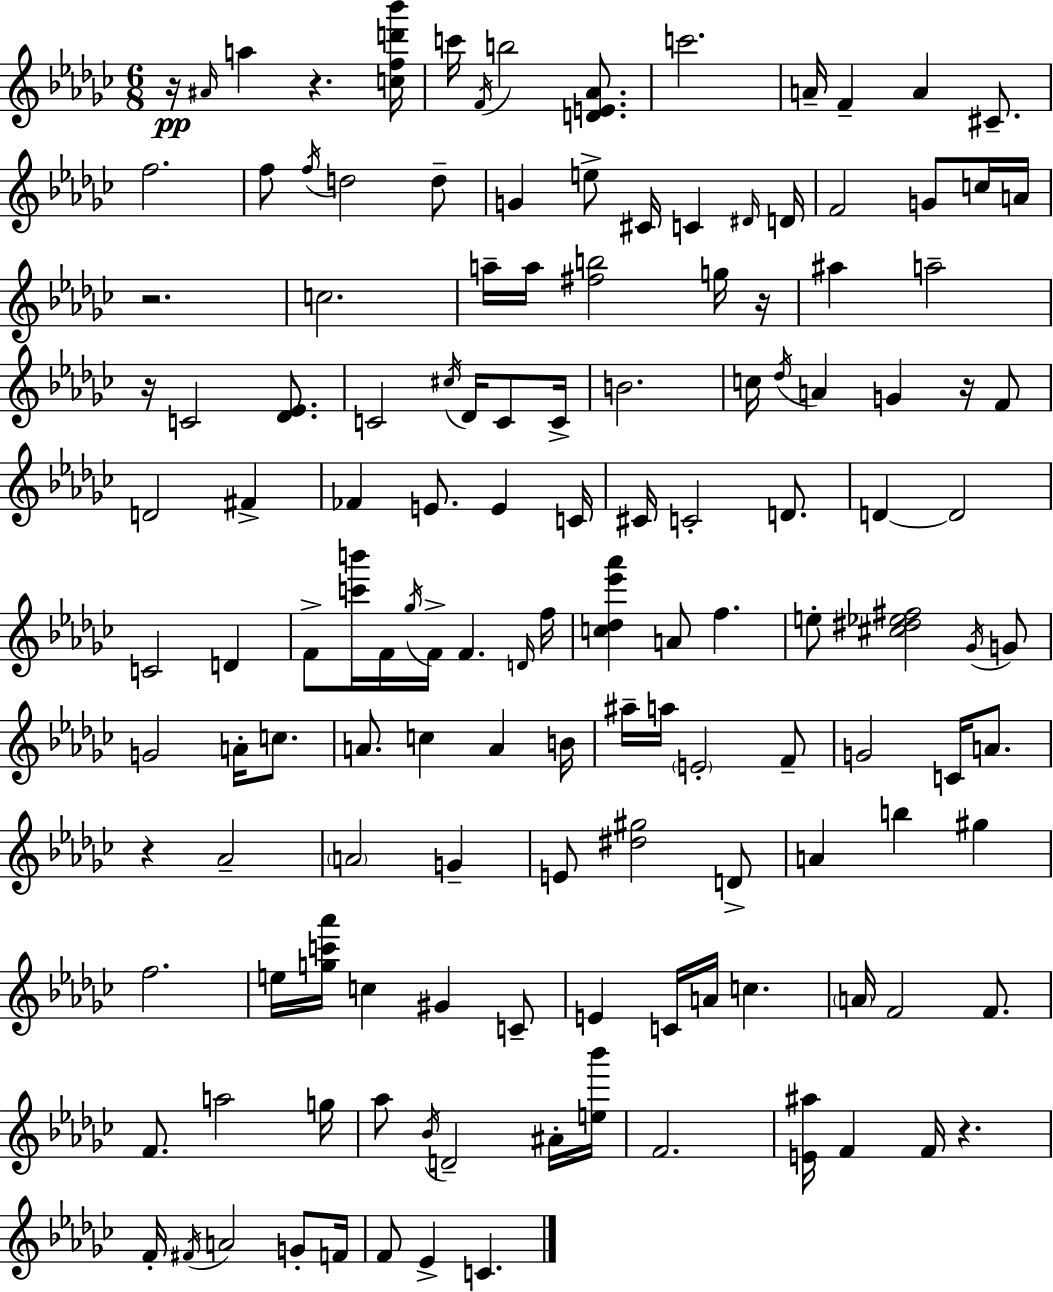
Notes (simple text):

R/s {A#4/s} A5/q R/q. [C5,F5,D6,Bb6]/s C6/s {F4/s} B5/h [D4,E4,Ab4]/e. C6/h. A4/s F4/q A4/q C#4/e. F5/h. F5/e {F5/s} D5/h D5/e G4/q E5/e C#4/s C4/q {D#4/s} D4/s F4/h G4/e C5/s A4/s R/h. C5/h. A5/s A5/s [F#5,B5]/h G5/s R/s A#5/q A5/h R/s C4/h [Db4,Eb4]/e. C4/h {C#5/s} Db4/s C4/e C4/s B4/h. C5/s {Db5/s} A4/q G4/q R/s F4/e D4/h F#4/q Fb4/q E4/e. E4/q C4/s C#4/s C4/h D4/e. D4/q D4/h C4/h D4/q F4/e [C6,B6]/s F4/s {Gb5/s} F4/s F4/q. {D4/s} F5/s [C5,Db5,Eb6,Ab6]/q A4/e F5/q. E5/e [C#5,D#5,Eb5,F#5]/h {Gb4/s} G4/e G4/h A4/s C5/e. A4/e. C5/q A4/q B4/s A#5/s A5/s E4/h F4/e G4/h C4/s A4/e. R/q Ab4/h A4/h G4/q E4/e [D#5,G#5]/h D4/e A4/q B5/q G#5/q F5/h. E5/s [G5,C6,Ab6]/s C5/q G#4/q C4/e E4/q C4/s A4/s C5/q. A4/s F4/h F4/e. F4/e. A5/h G5/s Ab5/e {Bb4/s} D4/h A#4/s [E5,Bb6]/s F4/h. [E4,A#5]/s F4/q F4/s R/q. F4/s {F#4/s} A4/h G4/e F4/s F4/e Eb4/q C4/q.